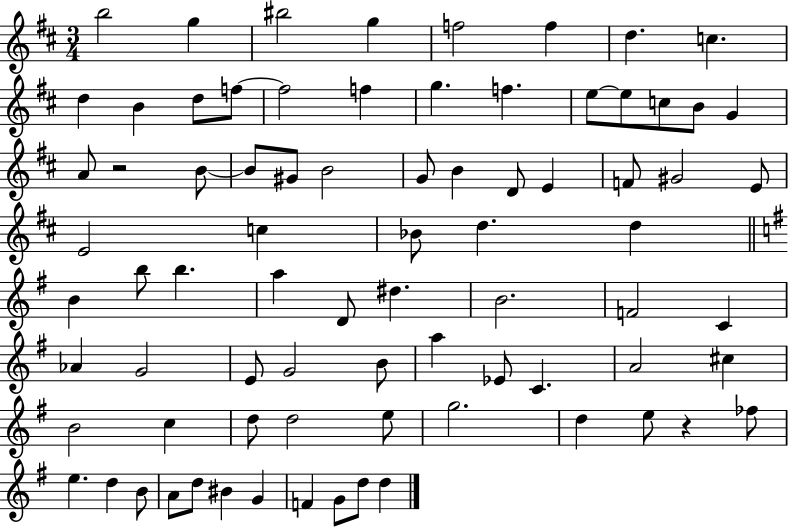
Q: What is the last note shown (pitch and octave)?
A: D5